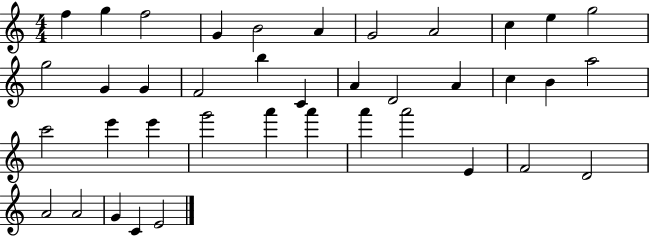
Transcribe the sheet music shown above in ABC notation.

X:1
T:
M:4/4
L:1/8
K:C
f2 g2 f4 | G2 B4 A2 | G4 A4 | c2 e2 g4 |
g4 G2 G2 | F4 b2 C2 | A2 D4 A2 | c2 B2 a4 |
c'4 e'2 e'2 | g'4 a'2 a'2 | a'2 a'4 E2 | F4 D4 |
A4 A4 | G2 C2 E4 |]